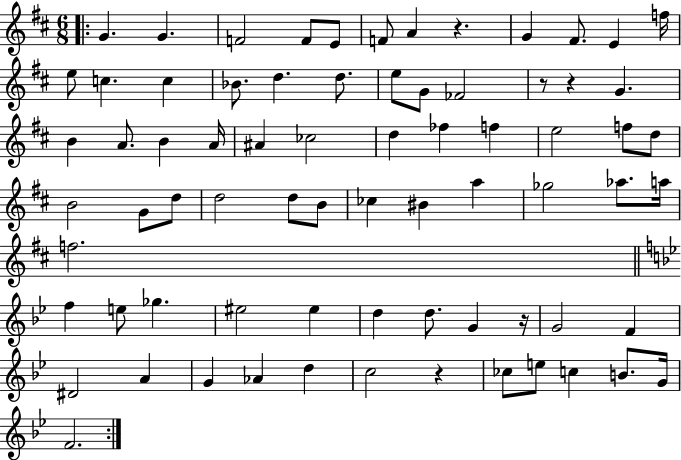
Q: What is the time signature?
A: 6/8